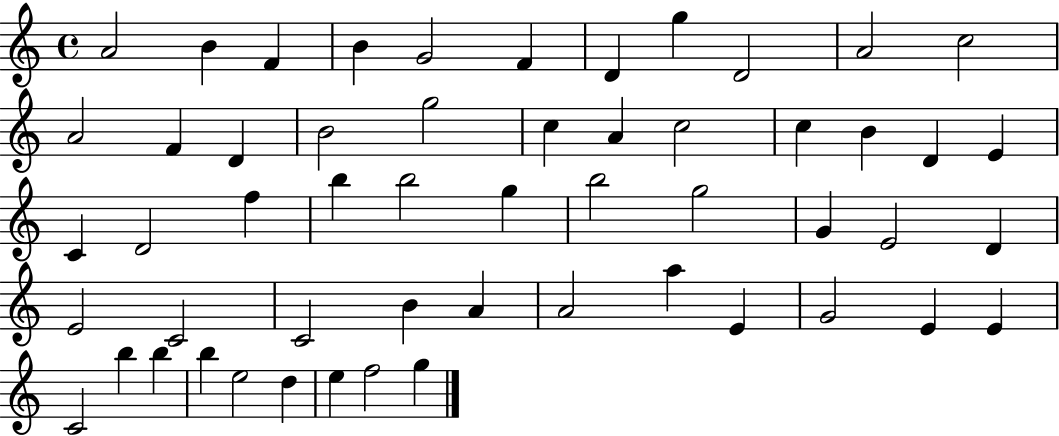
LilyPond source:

{
  \clef treble
  \time 4/4
  \defaultTimeSignature
  \key c \major
  a'2 b'4 f'4 | b'4 g'2 f'4 | d'4 g''4 d'2 | a'2 c''2 | \break a'2 f'4 d'4 | b'2 g''2 | c''4 a'4 c''2 | c''4 b'4 d'4 e'4 | \break c'4 d'2 f''4 | b''4 b''2 g''4 | b''2 g''2 | g'4 e'2 d'4 | \break e'2 c'2 | c'2 b'4 a'4 | a'2 a''4 e'4 | g'2 e'4 e'4 | \break c'2 b''4 b''4 | b''4 e''2 d''4 | e''4 f''2 g''4 | \bar "|."
}